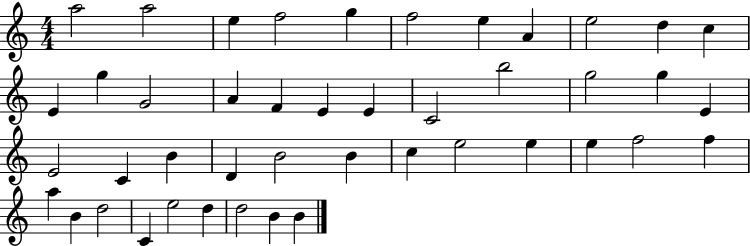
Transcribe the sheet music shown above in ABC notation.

X:1
T:
M:4/4
L:1/8
K:C
a4 a4 | e2 f4 g2 | f4 e2 A2 | e4 d2 c2 |
E2 g2 G4 | A2 F2 E2 E2 | C4 b4 | g4 g2 E2 |
E4 C2 B2 | D2 B4 B2 | c2 e4 e2 | e2 f4 f2 |
a2 B2 d4 | C2 e4 d2 | d4 B2 B2 |]